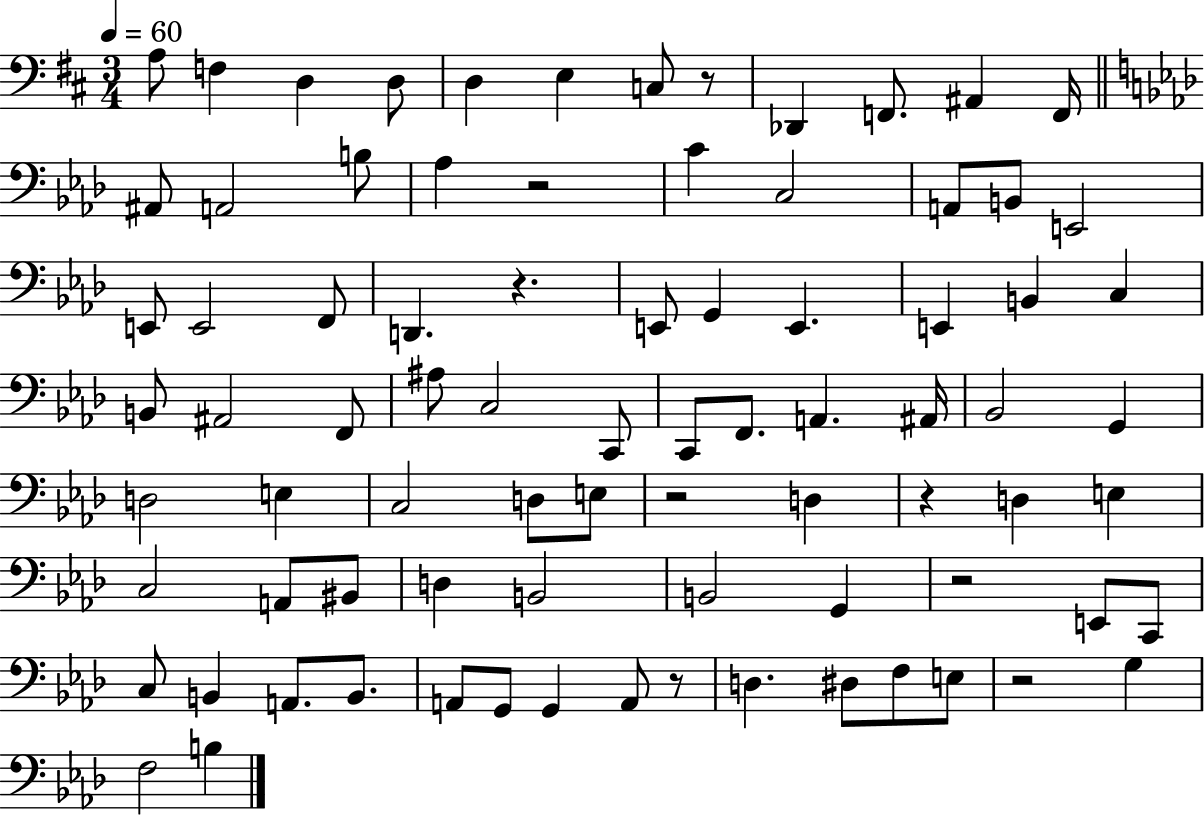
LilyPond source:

{
  \clef bass
  \numericTimeSignature
  \time 3/4
  \key d \major
  \tempo 4 = 60
  a8 f4 d4 d8 | d4 e4 c8 r8 | des,4 f,8. ais,4 f,16 | \bar "||" \break \key aes \major ais,8 a,2 b8 | aes4 r2 | c'4 c2 | a,8 b,8 e,2 | \break e,8 e,2 f,8 | d,4. r4. | e,8 g,4 e,4. | e,4 b,4 c4 | \break b,8 ais,2 f,8 | ais8 c2 c,8 | c,8 f,8. a,4. ais,16 | bes,2 g,4 | \break d2 e4 | c2 d8 e8 | r2 d4 | r4 d4 e4 | \break c2 a,8 bis,8 | d4 b,2 | b,2 g,4 | r2 e,8 c,8 | \break c8 b,4 a,8. b,8. | a,8 g,8 g,4 a,8 r8 | d4. dis8 f8 e8 | r2 g4 | \break f2 b4 | \bar "|."
}